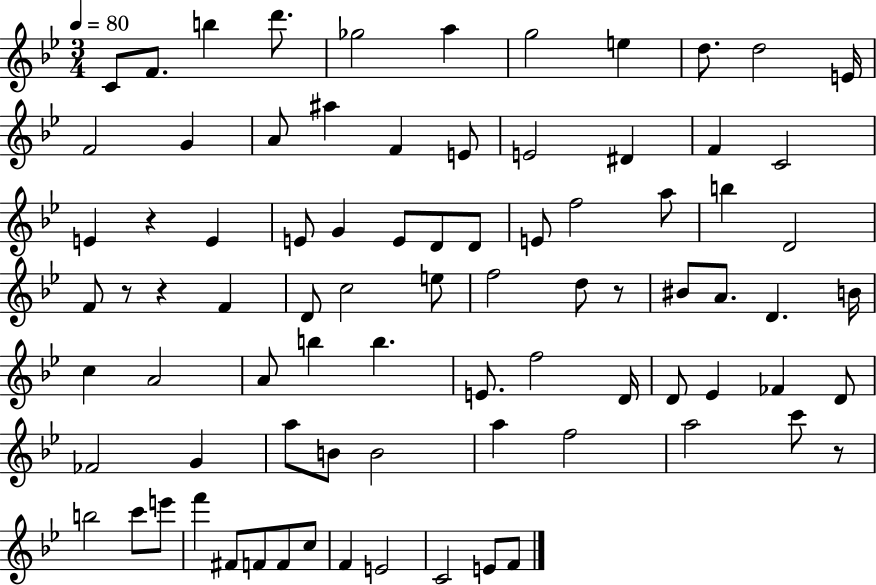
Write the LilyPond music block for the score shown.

{
  \clef treble
  \numericTimeSignature
  \time 3/4
  \key bes \major
  \tempo 4 = 80
  c'8 f'8. b''4 d'''8. | ges''2 a''4 | g''2 e''4 | d''8. d''2 e'16 | \break f'2 g'4 | a'8 ais''4 f'4 e'8 | e'2 dis'4 | f'4 c'2 | \break e'4 r4 e'4 | e'8 g'4 e'8 d'8 d'8 | e'8 f''2 a''8 | b''4 d'2 | \break f'8 r8 r4 f'4 | d'8 c''2 e''8 | f''2 d''8 r8 | bis'8 a'8. d'4. b'16 | \break c''4 a'2 | a'8 b''4 b''4. | e'8. f''2 d'16 | d'8 ees'4 fes'4 d'8 | \break fes'2 g'4 | a''8 b'8 b'2 | a''4 f''2 | a''2 c'''8 r8 | \break b''2 c'''8 e'''8 | f'''4 fis'8 f'8 f'8 c''8 | f'4 e'2 | c'2 e'8 f'8 | \break \bar "|."
}